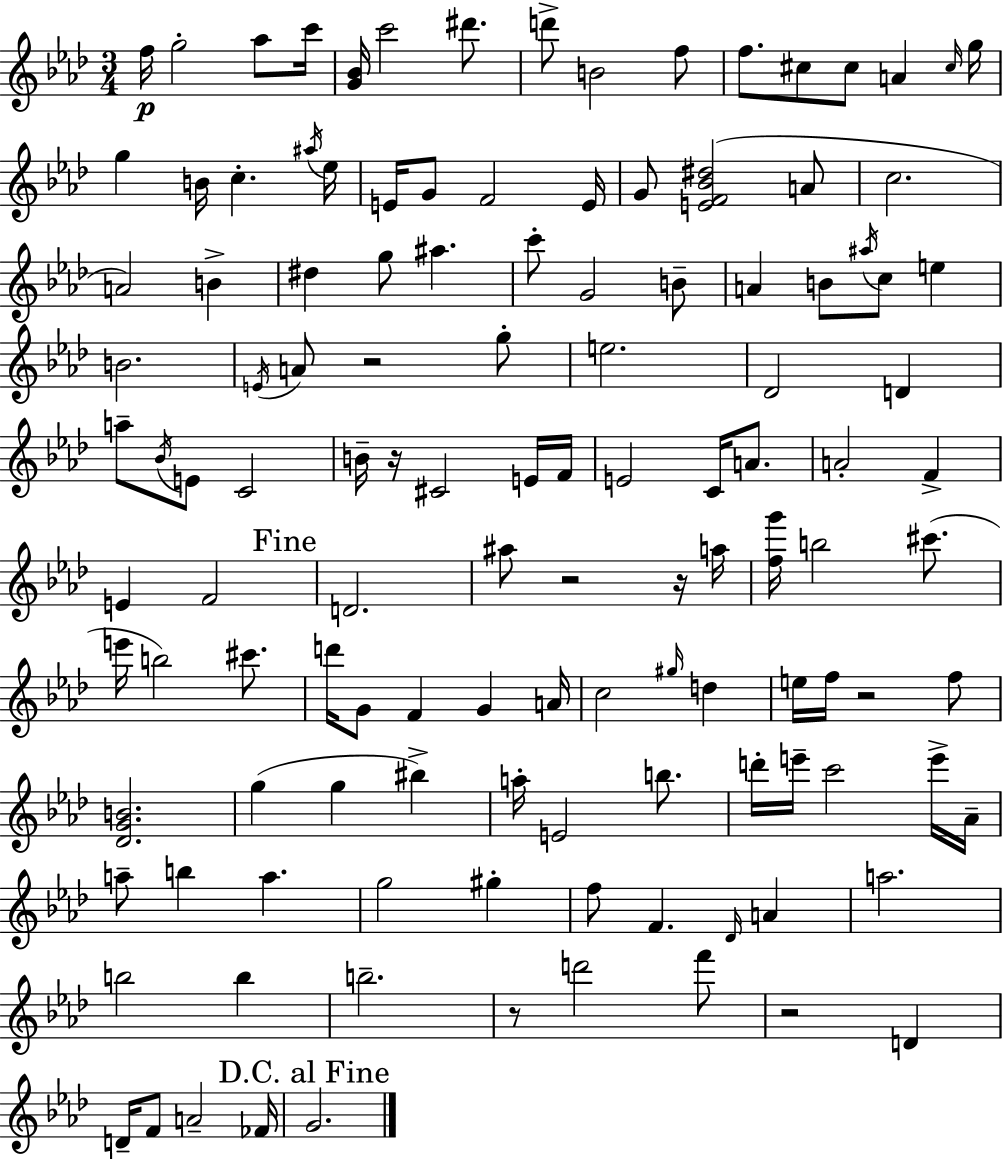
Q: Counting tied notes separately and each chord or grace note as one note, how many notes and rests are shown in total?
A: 124